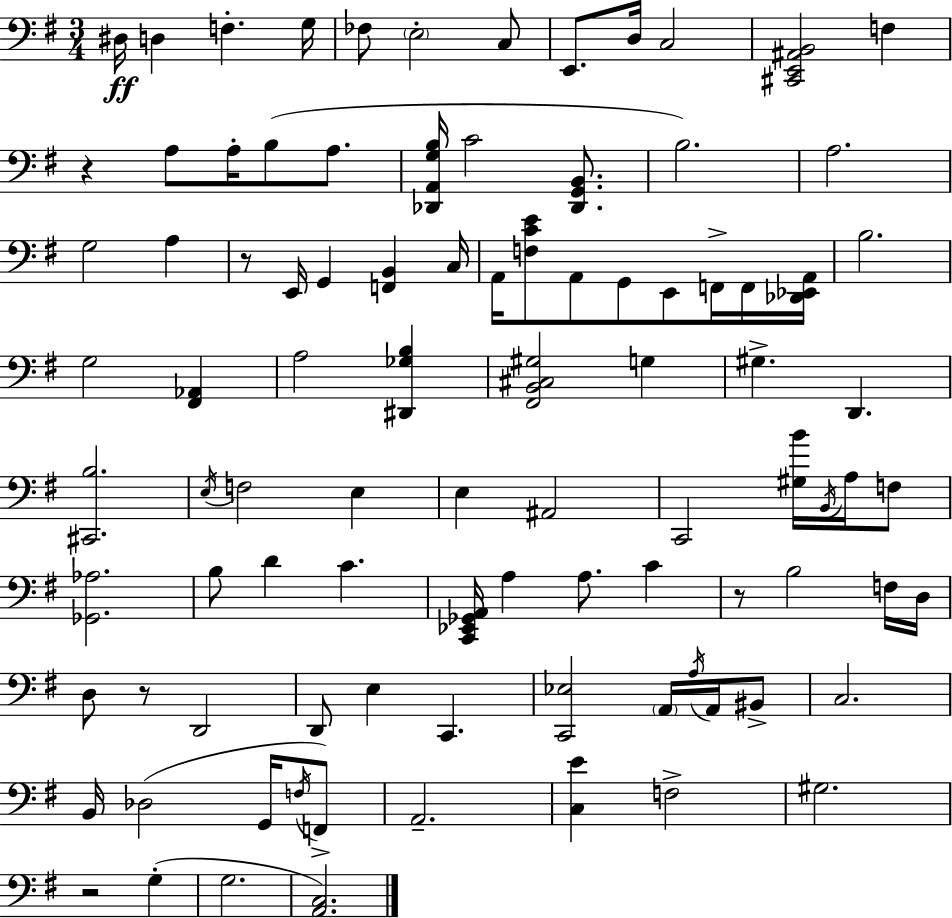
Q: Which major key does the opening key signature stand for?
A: G major